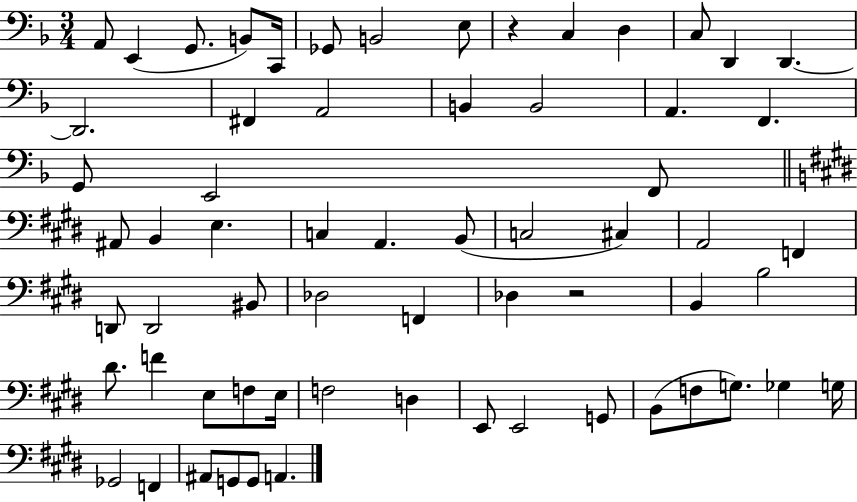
A2/e E2/q G2/e. B2/e C2/s Gb2/e B2/h E3/e R/q C3/q D3/q C3/e D2/q D2/q. D2/h. F#2/q A2/h B2/q B2/h A2/q. F2/q. G2/e E2/h F2/e A#2/e B2/q E3/q. C3/q A2/q. B2/e C3/h C#3/q A2/h F2/q D2/e D2/h B#2/e Db3/h F2/q Db3/q R/h B2/q B3/h D#4/e. F4/q E3/e F3/e E3/s F3/h D3/q E2/e E2/h G2/e B2/e F3/e G3/e. Gb3/q G3/s Gb2/h F2/q A#2/e G2/e G2/e A2/q.